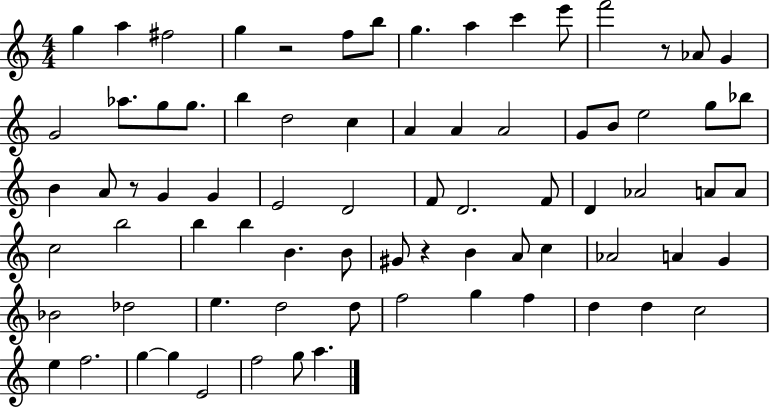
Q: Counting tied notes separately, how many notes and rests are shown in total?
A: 77